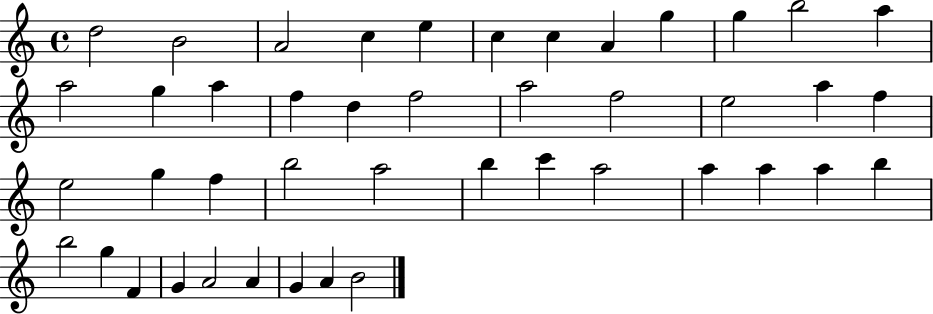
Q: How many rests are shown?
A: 0